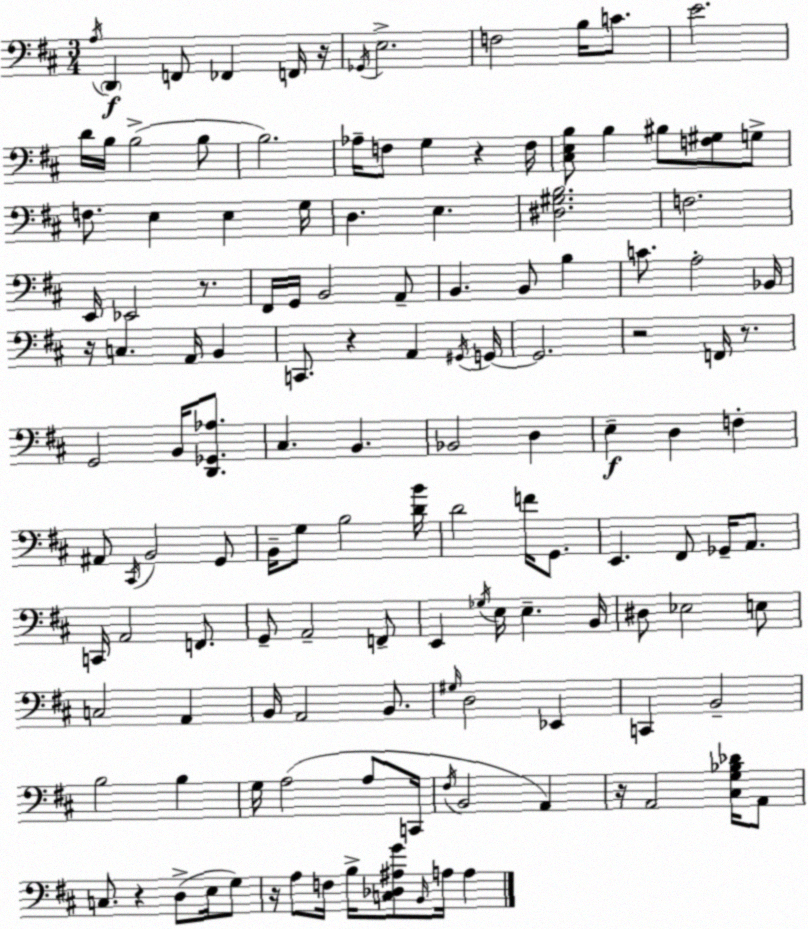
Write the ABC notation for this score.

X:1
T:
M:3/4
L:1/8
K:D clef=bass
{/A,/2} !f!D,,2 =F,, _F,,2 =F,,/2 z/2 | {/_G,,/2} !accent!E,6 | =F,4 B,/2 =C3/2 | E6 |
D/2 B,/2 (!accent!B,4 B, | B,6) | !tenuto!_A,/2 =F, G,2 z2 =F,/2 | [C,E,B,] B,2 ^B, [=F,^G,] !accent!=G, |
=F,3/2 E,2 E,2 G,/2 | D,3 E,3 | [^D,^G,B,]6 | =F,6 |
E,,/2 _E,,4 z3/2 | F,,/2 G,,/2 B,,4 !tenuto!A,, | B,,3 B,, B,2 | =C3/2 .A,4 _B,,/2 |
z/2 =C,3 A,,/2 B,,2 | =C,,3/2 z2 A,,2 {/^G,,/2} =G,,/2- | G,,6 | z4 =F,,/2 z3/2 |
G,,4 B,,/2 [D,,_G,,_A,]3/2 | C,3 B,,3 | _B,,4 D,2 | !f!!tenuto!E,2 D,2 .=F,2 |
^A,, {/C,,/2} B,,4 G,, | !tenuto!B,,/2 G, B,4 [DB]/2 | D4 =F/2 G,,3/2 | E,,3 F,, !tenuto!_G,,/2 A,,3/2 |
=C,,/2 A,,4 =F,,3/2 | !tenuto!G,, !tenuto!A,,4 !tenuto!=F,, | E,,2 {/_G,/2} E,/2 !tenuto!E,3 B,,/2 | ^D, _E,4 =E, |
=C,4 A,,2 | B,,/2 A,,4 B,,3/2 | {^G,/2} D,4 _E,,2 | =C,,2 !tenuto!B,,4 |
B,4 B,2 | G,/2 (A,4 A, =C,,/2 | {/F,/2} B,,4 A,,2) | z/2 A,,4 [C,G,_B,_D]/2 A,, |
=C,3/2 z2 (!accent!D, E,/2 G,) | z/2 A, =F,/2 !accent!B,/2 [=C,_D,^A,G] {B,,/2} =A,/2 =A,2 |]